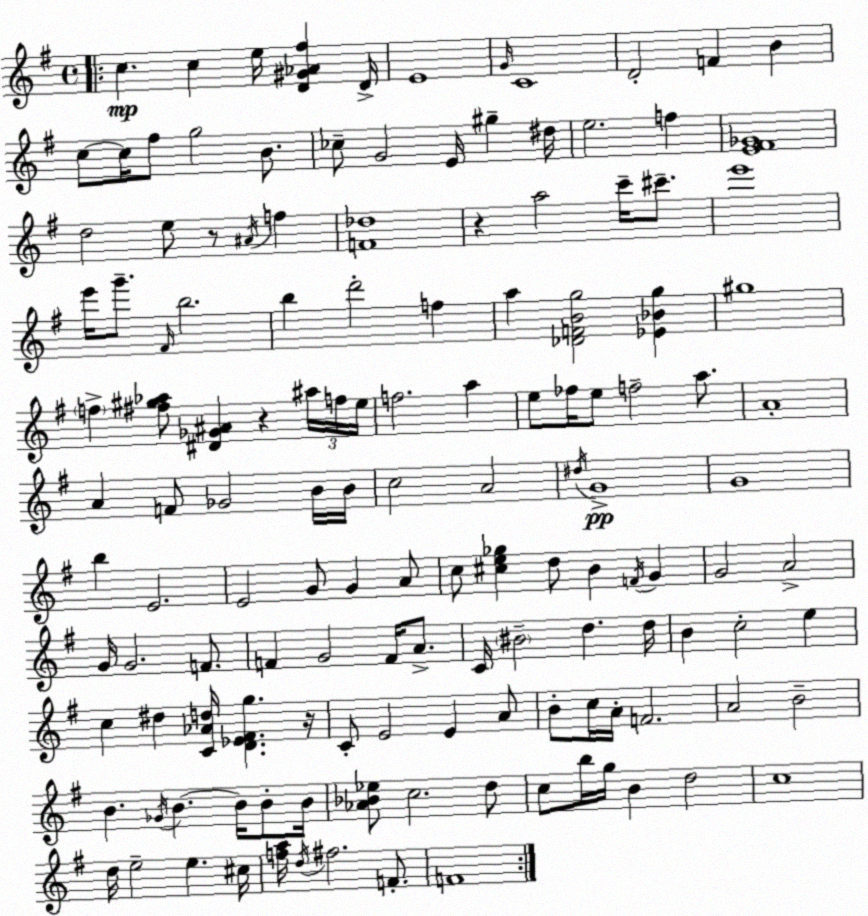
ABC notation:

X:1
T:
M:C
L:1/8
K:Em
|: !mp!c3 c2 e/2 [D^G_Af]2 !accent!D/2 | E8 | {G/2} C8 | .D4 =F2 B2 |
c- c/2 f g4 B3/2 | !tenuto!_c G4 E/2 !tenuto!^g2 ^d/2 | e6 =f2 | [EF_G]8 |
d4 e z {/^A/2} =f2 | [=F_d]8 | z2 a4 !tenuto!c'/2 !tenuto!^c'3/2 | e'8 |
e'/2 !tenuto!g'3/2 {F/2} b6 | b2 .d'4 =f2 | a2 [_D=FBg]4 [_E_Bg]2 | ^g8 |
!accent!=f2 [^f^g_a] [^D_G^A]2 z2 (3^a/2 =f/2 e/2 | =f6 a2 | e _f/2 e !tenuto!=f4 a3/2 | .A8 |
A2 =F _G4 B/2 B/2 | c4 A4 | {/^d/2} !pp!!accent!G8 | G8 |
b2 E6 | E4 G G2 A | c [^ce_g]2 d B2 {/=F/2} =G2 | G4 !accent!A4 |
G/2 G6 =F3/2 | =F2 G4 =F/2 !accent!A3/2 | C/2 !tenuto!^B4 d3 d/2 | B2 .c4 e2 |
c2 ^d2 [C_A=d]/2 [=D_EFg]3 z/2 | .C E4 E2 A | .B c/2 .A/2 =F6 | A4 !tenuto!B4 |
B3 {/_G/2} B3- B/2 .B B/2 | [_A_B_e] c6 d | c b/2 g/2 B2 d4 | c8 |
d/2 !tenuto!e4 e3 ^c/2 | [=fa]/2 {/d/2} ^f6 .=F3/2 | =F8 :|